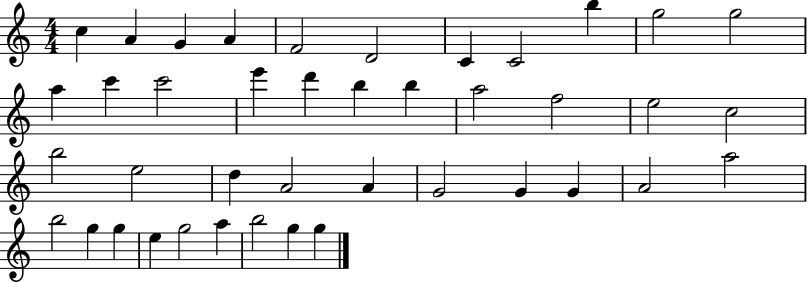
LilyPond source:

{
  \clef treble
  \numericTimeSignature
  \time 4/4
  \key c \major
  c''4 a'4 g'4 a'4 | f'2 d'2 | c'4 c'2 b''4 | g''2 g''2 | \break a''4 c'''4 c'''2 | e'''4 d'''4 b''4 b''4 | a''2 f''2 | e''2 c''2 | \break b''2 e''2 | d''4 a'2 a'4 | g'2 g'4 g'4 | a'2 a''2 | \break b''2 g''4 g''4 | e''4 g''2 a''4 | b''2 g''4 g''4 | \bar "|."
}